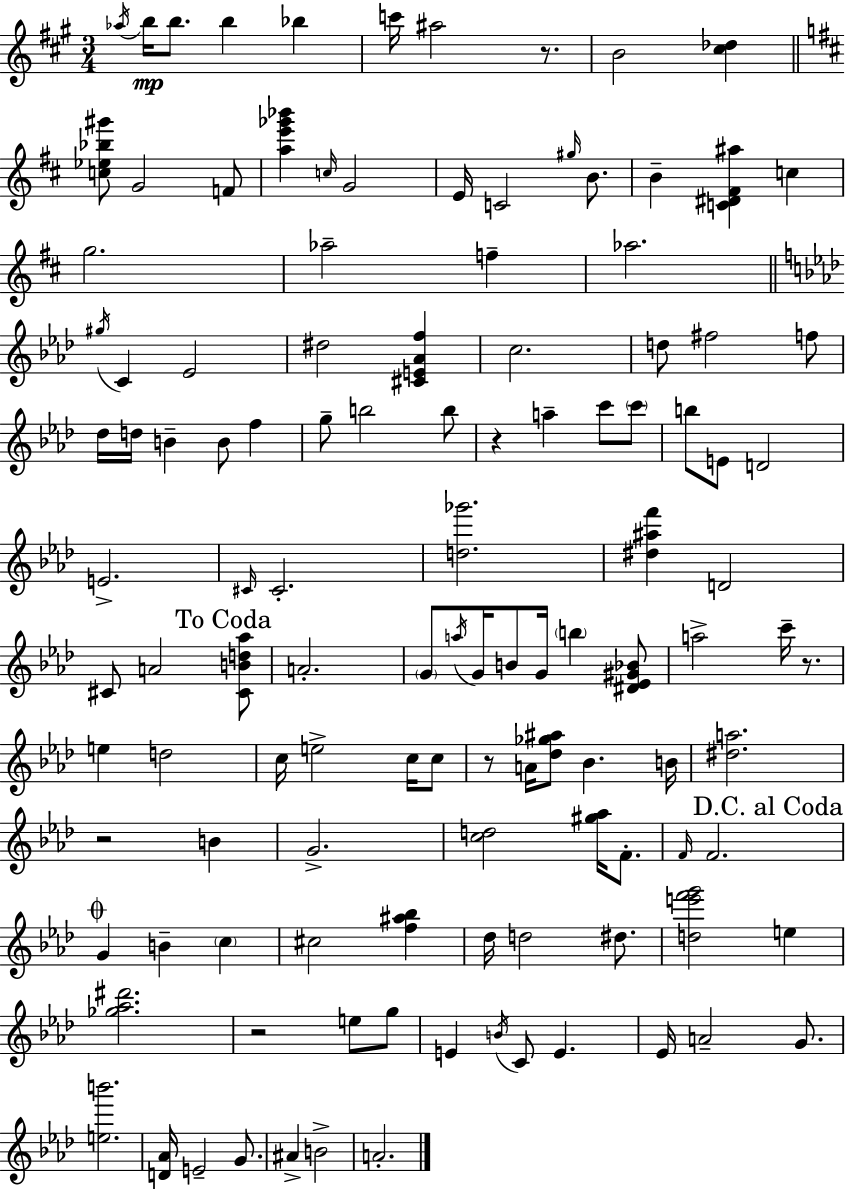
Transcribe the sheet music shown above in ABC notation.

X:1
T:
M:3/4
L:1/8
K:A
{/_a/2} !mp!b/2 b3/2 b2 _b2 | =c'/2 ^a4 z3/2 | B4 [c_d]2 ||
K:Bm
[=c_e_b^g'] =G4 =F | [ae'_g'_b']2 {=c/2} =G4 | E/2 =C4 {^g/2} B3/2 | !tenuto!B2 [=C^DF^a]2 =c2 |
g6 | !tenuto!_a4 !tenuto!=f2 | _a6 ||
K:Ab
{/^g/2} C2 E4 | ^d4 [^C=EAf]2 | c6 | =d ^f4 =f |
d/2 =d/2 !tenuto!=B2 =B f2 | !tenuto!g =b4 =b | z2 !tenuto!=a2 c' c' | =b =E =D4 |
!accent!=E6 | {^C/2} .^C6 | [=d_g']6 | [^d^af']2 =D4 |
^C =A4 [^C=B=d_a] "^To Coda"| .=A6 | G {/=a/2} G/2 =B G/2 =b2 [^DE^G_B] | !accent!=a4 !tenuto!c'/2 z3/2 |
=e2 =d4 | c/2 !accent!=e4 c/2 c | z =A/2 [d_g^a] B3 =B/2 | [^d=a]6 |
z4 =B2 | !accent!G6 | [c=d]4 [^ga]/2 .F3/2 | {F/2} F6 "^D.C. al Coda"|
!coda!G2 !tenuto!=B2 c2 | ^c4 [f^ab]2 | d/2 =d4 ^d3/2 | [=d=e'f'g']4 =e2 |
[_ga^d']6 | z4 =e g | =E2 {/=B/2} C =E3 | E/2 !tenuto!=A4 G3/2 |
[=e=b']6 | [=DA]/2 !tenuto!=E4 G3/2 | !accent!^A2 !accent!=B4 | .=A6 |]